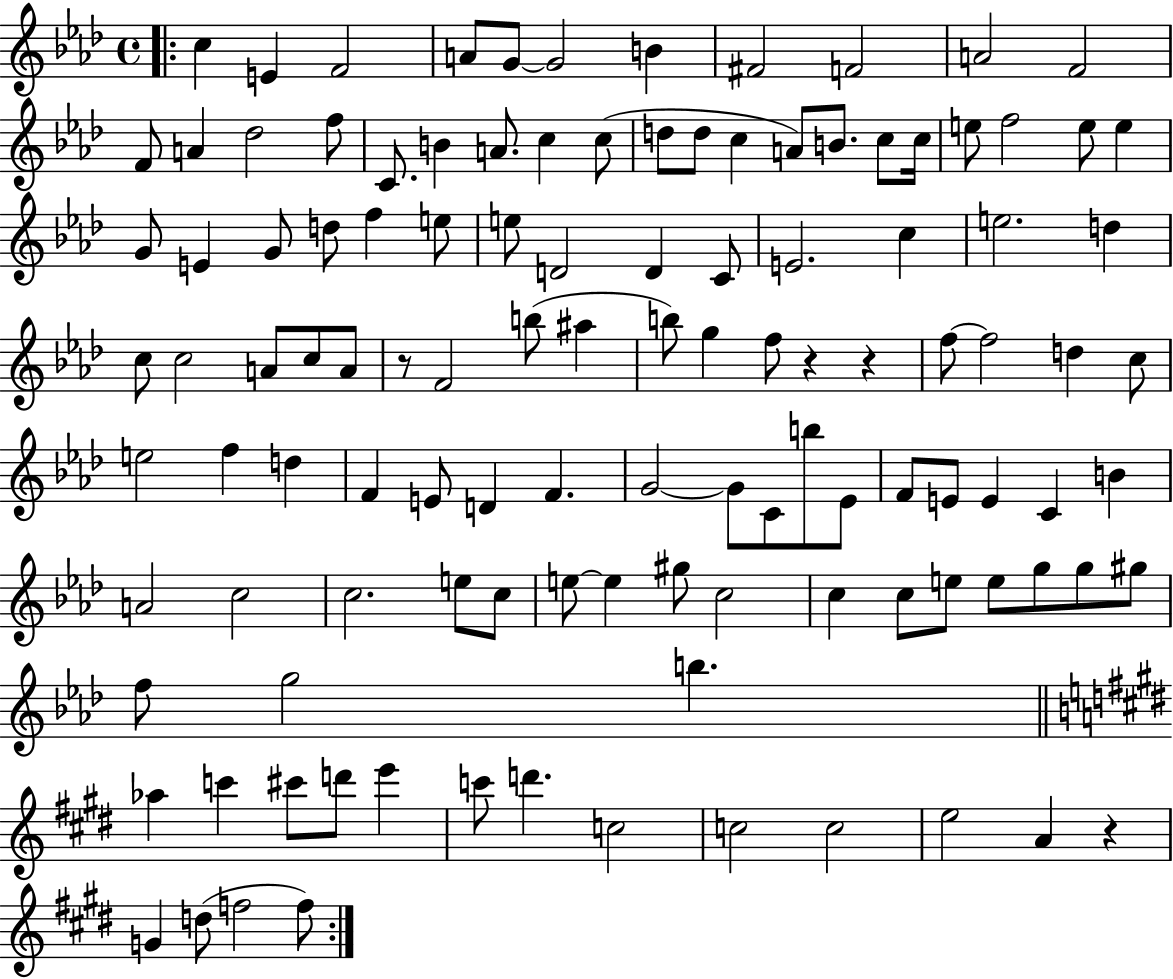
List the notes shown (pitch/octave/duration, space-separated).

C5/q E4/q F4/h A4/e G4/e G4/h B4/q F#4/h F4/h A4/h F4/h F4/e A4/q Db5/h F5/e C4/e. B4/q A4/e. C5/q C5/e D5/e D5/e C5/q A4/e B4/e. C5/e C5/s E5/e F5/h E5/e E5/q G4/e E4/q G4/e D5/e F5/q E5/e E5/e D4/h D4/q C4/e E4/h. C5/q E5/h. D5/q C5/e C5/h A4/e C5/e A4/e R/e F4/h B5/e A#5/q B5/e G5/q F5/e R/q R/q F5/e F5/h D5/q C5/e E5/h F5/q D5/q F4/q E4/e D4/q F4/q. G4/h G4/e C4/e B5/e Eb4/e F4/e E4/e E4/q C4/q B4/q A4/h C5/h C5/h. E5/e C5/e E5/e E5/q G#5/e C5/h C5/q C5/e E5/e E5/e G5/e G5/e G#5/e F5/e G5/h B5/q. Ab5/q C6/q C#6/e D6/e E6/q C6/e D6/q. C5/h C5/h C5/h E5/h A4/q R/q G4/q D5/e F5/h F5/e